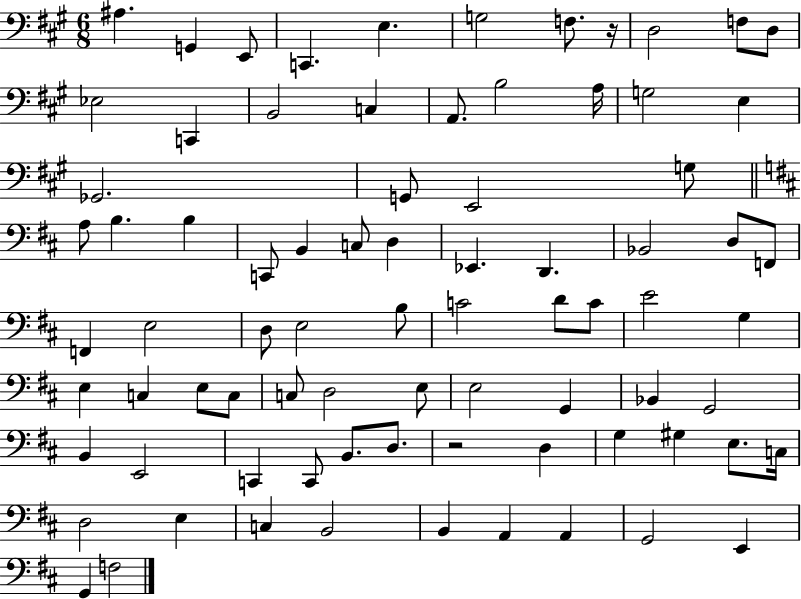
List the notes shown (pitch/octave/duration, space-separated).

A#3/q. G2/q E2/e C2/q. E3/q. G3/h F3/e. R/s D3/h F3/e D3/e Eb3/h C2/q B2/h C3/q A2/e. B3/h A3/s G3/h E3/q Gb2/h. G2/e E2/h G3/e A3/e B3/q. B3/q C2/e B2/q C3/e D3/q Eb2/q. D2/q. Bb2/h D3/e F2/e F2/q E3/h D3/e E3/h B3/e C4/h D4/e C4/e E4/h G3/q E3/q C3/q E3/e C3/e C3/e D3/h E3/e E3/h G2/q Bb2/q G2/h B2/q E2/h C2/q C2/e B2/e. D3/e. R/h D3/q G3/q G#3/q E3/e. C3/s D3/h E3/q C3/q B2/h B2/q A2/q A2/q G2/h E2/q G2/q F3/h